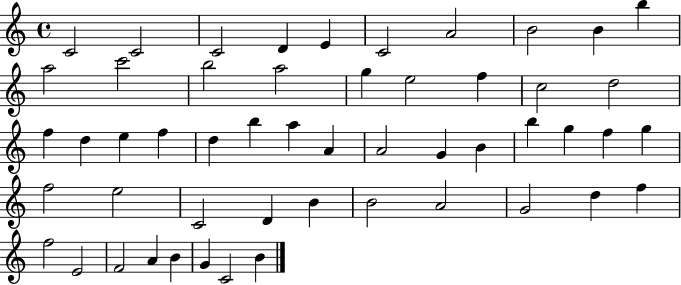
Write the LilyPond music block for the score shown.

{
  \clef treble
  \time 4/4
  \defaultTimeSignature
  \key c \major
  c'2 c'2 | c'2 d'4 e'4 | c'2 a'2 | b'2 b'4 b''4 | \break a''2 c'''2 | b''2 a''2 | g''4 e''2 f''4 | c''2 d''2 | \break f''4 d''4 e''4 f''4 | d''4 b''4 a''4 a'4 | a'2 g'4 b'4 | b''4 g''4 f''4 g''4 | \break f''2 e''2 | c'2 d'4 b'4 | b'2 a'2 | g'2 d''4 f''4 | \break f''2 e'2 | f'2 a'4 b'4 | g'4 c'2 b'4 | \bar "|."
}